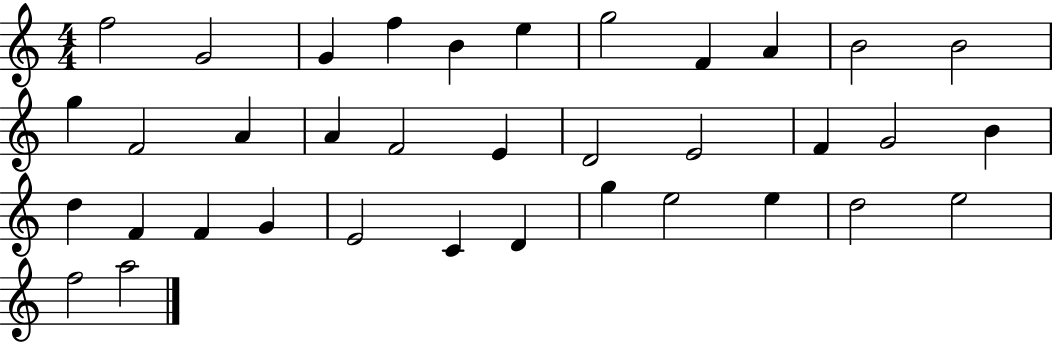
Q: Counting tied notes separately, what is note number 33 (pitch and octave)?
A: D5